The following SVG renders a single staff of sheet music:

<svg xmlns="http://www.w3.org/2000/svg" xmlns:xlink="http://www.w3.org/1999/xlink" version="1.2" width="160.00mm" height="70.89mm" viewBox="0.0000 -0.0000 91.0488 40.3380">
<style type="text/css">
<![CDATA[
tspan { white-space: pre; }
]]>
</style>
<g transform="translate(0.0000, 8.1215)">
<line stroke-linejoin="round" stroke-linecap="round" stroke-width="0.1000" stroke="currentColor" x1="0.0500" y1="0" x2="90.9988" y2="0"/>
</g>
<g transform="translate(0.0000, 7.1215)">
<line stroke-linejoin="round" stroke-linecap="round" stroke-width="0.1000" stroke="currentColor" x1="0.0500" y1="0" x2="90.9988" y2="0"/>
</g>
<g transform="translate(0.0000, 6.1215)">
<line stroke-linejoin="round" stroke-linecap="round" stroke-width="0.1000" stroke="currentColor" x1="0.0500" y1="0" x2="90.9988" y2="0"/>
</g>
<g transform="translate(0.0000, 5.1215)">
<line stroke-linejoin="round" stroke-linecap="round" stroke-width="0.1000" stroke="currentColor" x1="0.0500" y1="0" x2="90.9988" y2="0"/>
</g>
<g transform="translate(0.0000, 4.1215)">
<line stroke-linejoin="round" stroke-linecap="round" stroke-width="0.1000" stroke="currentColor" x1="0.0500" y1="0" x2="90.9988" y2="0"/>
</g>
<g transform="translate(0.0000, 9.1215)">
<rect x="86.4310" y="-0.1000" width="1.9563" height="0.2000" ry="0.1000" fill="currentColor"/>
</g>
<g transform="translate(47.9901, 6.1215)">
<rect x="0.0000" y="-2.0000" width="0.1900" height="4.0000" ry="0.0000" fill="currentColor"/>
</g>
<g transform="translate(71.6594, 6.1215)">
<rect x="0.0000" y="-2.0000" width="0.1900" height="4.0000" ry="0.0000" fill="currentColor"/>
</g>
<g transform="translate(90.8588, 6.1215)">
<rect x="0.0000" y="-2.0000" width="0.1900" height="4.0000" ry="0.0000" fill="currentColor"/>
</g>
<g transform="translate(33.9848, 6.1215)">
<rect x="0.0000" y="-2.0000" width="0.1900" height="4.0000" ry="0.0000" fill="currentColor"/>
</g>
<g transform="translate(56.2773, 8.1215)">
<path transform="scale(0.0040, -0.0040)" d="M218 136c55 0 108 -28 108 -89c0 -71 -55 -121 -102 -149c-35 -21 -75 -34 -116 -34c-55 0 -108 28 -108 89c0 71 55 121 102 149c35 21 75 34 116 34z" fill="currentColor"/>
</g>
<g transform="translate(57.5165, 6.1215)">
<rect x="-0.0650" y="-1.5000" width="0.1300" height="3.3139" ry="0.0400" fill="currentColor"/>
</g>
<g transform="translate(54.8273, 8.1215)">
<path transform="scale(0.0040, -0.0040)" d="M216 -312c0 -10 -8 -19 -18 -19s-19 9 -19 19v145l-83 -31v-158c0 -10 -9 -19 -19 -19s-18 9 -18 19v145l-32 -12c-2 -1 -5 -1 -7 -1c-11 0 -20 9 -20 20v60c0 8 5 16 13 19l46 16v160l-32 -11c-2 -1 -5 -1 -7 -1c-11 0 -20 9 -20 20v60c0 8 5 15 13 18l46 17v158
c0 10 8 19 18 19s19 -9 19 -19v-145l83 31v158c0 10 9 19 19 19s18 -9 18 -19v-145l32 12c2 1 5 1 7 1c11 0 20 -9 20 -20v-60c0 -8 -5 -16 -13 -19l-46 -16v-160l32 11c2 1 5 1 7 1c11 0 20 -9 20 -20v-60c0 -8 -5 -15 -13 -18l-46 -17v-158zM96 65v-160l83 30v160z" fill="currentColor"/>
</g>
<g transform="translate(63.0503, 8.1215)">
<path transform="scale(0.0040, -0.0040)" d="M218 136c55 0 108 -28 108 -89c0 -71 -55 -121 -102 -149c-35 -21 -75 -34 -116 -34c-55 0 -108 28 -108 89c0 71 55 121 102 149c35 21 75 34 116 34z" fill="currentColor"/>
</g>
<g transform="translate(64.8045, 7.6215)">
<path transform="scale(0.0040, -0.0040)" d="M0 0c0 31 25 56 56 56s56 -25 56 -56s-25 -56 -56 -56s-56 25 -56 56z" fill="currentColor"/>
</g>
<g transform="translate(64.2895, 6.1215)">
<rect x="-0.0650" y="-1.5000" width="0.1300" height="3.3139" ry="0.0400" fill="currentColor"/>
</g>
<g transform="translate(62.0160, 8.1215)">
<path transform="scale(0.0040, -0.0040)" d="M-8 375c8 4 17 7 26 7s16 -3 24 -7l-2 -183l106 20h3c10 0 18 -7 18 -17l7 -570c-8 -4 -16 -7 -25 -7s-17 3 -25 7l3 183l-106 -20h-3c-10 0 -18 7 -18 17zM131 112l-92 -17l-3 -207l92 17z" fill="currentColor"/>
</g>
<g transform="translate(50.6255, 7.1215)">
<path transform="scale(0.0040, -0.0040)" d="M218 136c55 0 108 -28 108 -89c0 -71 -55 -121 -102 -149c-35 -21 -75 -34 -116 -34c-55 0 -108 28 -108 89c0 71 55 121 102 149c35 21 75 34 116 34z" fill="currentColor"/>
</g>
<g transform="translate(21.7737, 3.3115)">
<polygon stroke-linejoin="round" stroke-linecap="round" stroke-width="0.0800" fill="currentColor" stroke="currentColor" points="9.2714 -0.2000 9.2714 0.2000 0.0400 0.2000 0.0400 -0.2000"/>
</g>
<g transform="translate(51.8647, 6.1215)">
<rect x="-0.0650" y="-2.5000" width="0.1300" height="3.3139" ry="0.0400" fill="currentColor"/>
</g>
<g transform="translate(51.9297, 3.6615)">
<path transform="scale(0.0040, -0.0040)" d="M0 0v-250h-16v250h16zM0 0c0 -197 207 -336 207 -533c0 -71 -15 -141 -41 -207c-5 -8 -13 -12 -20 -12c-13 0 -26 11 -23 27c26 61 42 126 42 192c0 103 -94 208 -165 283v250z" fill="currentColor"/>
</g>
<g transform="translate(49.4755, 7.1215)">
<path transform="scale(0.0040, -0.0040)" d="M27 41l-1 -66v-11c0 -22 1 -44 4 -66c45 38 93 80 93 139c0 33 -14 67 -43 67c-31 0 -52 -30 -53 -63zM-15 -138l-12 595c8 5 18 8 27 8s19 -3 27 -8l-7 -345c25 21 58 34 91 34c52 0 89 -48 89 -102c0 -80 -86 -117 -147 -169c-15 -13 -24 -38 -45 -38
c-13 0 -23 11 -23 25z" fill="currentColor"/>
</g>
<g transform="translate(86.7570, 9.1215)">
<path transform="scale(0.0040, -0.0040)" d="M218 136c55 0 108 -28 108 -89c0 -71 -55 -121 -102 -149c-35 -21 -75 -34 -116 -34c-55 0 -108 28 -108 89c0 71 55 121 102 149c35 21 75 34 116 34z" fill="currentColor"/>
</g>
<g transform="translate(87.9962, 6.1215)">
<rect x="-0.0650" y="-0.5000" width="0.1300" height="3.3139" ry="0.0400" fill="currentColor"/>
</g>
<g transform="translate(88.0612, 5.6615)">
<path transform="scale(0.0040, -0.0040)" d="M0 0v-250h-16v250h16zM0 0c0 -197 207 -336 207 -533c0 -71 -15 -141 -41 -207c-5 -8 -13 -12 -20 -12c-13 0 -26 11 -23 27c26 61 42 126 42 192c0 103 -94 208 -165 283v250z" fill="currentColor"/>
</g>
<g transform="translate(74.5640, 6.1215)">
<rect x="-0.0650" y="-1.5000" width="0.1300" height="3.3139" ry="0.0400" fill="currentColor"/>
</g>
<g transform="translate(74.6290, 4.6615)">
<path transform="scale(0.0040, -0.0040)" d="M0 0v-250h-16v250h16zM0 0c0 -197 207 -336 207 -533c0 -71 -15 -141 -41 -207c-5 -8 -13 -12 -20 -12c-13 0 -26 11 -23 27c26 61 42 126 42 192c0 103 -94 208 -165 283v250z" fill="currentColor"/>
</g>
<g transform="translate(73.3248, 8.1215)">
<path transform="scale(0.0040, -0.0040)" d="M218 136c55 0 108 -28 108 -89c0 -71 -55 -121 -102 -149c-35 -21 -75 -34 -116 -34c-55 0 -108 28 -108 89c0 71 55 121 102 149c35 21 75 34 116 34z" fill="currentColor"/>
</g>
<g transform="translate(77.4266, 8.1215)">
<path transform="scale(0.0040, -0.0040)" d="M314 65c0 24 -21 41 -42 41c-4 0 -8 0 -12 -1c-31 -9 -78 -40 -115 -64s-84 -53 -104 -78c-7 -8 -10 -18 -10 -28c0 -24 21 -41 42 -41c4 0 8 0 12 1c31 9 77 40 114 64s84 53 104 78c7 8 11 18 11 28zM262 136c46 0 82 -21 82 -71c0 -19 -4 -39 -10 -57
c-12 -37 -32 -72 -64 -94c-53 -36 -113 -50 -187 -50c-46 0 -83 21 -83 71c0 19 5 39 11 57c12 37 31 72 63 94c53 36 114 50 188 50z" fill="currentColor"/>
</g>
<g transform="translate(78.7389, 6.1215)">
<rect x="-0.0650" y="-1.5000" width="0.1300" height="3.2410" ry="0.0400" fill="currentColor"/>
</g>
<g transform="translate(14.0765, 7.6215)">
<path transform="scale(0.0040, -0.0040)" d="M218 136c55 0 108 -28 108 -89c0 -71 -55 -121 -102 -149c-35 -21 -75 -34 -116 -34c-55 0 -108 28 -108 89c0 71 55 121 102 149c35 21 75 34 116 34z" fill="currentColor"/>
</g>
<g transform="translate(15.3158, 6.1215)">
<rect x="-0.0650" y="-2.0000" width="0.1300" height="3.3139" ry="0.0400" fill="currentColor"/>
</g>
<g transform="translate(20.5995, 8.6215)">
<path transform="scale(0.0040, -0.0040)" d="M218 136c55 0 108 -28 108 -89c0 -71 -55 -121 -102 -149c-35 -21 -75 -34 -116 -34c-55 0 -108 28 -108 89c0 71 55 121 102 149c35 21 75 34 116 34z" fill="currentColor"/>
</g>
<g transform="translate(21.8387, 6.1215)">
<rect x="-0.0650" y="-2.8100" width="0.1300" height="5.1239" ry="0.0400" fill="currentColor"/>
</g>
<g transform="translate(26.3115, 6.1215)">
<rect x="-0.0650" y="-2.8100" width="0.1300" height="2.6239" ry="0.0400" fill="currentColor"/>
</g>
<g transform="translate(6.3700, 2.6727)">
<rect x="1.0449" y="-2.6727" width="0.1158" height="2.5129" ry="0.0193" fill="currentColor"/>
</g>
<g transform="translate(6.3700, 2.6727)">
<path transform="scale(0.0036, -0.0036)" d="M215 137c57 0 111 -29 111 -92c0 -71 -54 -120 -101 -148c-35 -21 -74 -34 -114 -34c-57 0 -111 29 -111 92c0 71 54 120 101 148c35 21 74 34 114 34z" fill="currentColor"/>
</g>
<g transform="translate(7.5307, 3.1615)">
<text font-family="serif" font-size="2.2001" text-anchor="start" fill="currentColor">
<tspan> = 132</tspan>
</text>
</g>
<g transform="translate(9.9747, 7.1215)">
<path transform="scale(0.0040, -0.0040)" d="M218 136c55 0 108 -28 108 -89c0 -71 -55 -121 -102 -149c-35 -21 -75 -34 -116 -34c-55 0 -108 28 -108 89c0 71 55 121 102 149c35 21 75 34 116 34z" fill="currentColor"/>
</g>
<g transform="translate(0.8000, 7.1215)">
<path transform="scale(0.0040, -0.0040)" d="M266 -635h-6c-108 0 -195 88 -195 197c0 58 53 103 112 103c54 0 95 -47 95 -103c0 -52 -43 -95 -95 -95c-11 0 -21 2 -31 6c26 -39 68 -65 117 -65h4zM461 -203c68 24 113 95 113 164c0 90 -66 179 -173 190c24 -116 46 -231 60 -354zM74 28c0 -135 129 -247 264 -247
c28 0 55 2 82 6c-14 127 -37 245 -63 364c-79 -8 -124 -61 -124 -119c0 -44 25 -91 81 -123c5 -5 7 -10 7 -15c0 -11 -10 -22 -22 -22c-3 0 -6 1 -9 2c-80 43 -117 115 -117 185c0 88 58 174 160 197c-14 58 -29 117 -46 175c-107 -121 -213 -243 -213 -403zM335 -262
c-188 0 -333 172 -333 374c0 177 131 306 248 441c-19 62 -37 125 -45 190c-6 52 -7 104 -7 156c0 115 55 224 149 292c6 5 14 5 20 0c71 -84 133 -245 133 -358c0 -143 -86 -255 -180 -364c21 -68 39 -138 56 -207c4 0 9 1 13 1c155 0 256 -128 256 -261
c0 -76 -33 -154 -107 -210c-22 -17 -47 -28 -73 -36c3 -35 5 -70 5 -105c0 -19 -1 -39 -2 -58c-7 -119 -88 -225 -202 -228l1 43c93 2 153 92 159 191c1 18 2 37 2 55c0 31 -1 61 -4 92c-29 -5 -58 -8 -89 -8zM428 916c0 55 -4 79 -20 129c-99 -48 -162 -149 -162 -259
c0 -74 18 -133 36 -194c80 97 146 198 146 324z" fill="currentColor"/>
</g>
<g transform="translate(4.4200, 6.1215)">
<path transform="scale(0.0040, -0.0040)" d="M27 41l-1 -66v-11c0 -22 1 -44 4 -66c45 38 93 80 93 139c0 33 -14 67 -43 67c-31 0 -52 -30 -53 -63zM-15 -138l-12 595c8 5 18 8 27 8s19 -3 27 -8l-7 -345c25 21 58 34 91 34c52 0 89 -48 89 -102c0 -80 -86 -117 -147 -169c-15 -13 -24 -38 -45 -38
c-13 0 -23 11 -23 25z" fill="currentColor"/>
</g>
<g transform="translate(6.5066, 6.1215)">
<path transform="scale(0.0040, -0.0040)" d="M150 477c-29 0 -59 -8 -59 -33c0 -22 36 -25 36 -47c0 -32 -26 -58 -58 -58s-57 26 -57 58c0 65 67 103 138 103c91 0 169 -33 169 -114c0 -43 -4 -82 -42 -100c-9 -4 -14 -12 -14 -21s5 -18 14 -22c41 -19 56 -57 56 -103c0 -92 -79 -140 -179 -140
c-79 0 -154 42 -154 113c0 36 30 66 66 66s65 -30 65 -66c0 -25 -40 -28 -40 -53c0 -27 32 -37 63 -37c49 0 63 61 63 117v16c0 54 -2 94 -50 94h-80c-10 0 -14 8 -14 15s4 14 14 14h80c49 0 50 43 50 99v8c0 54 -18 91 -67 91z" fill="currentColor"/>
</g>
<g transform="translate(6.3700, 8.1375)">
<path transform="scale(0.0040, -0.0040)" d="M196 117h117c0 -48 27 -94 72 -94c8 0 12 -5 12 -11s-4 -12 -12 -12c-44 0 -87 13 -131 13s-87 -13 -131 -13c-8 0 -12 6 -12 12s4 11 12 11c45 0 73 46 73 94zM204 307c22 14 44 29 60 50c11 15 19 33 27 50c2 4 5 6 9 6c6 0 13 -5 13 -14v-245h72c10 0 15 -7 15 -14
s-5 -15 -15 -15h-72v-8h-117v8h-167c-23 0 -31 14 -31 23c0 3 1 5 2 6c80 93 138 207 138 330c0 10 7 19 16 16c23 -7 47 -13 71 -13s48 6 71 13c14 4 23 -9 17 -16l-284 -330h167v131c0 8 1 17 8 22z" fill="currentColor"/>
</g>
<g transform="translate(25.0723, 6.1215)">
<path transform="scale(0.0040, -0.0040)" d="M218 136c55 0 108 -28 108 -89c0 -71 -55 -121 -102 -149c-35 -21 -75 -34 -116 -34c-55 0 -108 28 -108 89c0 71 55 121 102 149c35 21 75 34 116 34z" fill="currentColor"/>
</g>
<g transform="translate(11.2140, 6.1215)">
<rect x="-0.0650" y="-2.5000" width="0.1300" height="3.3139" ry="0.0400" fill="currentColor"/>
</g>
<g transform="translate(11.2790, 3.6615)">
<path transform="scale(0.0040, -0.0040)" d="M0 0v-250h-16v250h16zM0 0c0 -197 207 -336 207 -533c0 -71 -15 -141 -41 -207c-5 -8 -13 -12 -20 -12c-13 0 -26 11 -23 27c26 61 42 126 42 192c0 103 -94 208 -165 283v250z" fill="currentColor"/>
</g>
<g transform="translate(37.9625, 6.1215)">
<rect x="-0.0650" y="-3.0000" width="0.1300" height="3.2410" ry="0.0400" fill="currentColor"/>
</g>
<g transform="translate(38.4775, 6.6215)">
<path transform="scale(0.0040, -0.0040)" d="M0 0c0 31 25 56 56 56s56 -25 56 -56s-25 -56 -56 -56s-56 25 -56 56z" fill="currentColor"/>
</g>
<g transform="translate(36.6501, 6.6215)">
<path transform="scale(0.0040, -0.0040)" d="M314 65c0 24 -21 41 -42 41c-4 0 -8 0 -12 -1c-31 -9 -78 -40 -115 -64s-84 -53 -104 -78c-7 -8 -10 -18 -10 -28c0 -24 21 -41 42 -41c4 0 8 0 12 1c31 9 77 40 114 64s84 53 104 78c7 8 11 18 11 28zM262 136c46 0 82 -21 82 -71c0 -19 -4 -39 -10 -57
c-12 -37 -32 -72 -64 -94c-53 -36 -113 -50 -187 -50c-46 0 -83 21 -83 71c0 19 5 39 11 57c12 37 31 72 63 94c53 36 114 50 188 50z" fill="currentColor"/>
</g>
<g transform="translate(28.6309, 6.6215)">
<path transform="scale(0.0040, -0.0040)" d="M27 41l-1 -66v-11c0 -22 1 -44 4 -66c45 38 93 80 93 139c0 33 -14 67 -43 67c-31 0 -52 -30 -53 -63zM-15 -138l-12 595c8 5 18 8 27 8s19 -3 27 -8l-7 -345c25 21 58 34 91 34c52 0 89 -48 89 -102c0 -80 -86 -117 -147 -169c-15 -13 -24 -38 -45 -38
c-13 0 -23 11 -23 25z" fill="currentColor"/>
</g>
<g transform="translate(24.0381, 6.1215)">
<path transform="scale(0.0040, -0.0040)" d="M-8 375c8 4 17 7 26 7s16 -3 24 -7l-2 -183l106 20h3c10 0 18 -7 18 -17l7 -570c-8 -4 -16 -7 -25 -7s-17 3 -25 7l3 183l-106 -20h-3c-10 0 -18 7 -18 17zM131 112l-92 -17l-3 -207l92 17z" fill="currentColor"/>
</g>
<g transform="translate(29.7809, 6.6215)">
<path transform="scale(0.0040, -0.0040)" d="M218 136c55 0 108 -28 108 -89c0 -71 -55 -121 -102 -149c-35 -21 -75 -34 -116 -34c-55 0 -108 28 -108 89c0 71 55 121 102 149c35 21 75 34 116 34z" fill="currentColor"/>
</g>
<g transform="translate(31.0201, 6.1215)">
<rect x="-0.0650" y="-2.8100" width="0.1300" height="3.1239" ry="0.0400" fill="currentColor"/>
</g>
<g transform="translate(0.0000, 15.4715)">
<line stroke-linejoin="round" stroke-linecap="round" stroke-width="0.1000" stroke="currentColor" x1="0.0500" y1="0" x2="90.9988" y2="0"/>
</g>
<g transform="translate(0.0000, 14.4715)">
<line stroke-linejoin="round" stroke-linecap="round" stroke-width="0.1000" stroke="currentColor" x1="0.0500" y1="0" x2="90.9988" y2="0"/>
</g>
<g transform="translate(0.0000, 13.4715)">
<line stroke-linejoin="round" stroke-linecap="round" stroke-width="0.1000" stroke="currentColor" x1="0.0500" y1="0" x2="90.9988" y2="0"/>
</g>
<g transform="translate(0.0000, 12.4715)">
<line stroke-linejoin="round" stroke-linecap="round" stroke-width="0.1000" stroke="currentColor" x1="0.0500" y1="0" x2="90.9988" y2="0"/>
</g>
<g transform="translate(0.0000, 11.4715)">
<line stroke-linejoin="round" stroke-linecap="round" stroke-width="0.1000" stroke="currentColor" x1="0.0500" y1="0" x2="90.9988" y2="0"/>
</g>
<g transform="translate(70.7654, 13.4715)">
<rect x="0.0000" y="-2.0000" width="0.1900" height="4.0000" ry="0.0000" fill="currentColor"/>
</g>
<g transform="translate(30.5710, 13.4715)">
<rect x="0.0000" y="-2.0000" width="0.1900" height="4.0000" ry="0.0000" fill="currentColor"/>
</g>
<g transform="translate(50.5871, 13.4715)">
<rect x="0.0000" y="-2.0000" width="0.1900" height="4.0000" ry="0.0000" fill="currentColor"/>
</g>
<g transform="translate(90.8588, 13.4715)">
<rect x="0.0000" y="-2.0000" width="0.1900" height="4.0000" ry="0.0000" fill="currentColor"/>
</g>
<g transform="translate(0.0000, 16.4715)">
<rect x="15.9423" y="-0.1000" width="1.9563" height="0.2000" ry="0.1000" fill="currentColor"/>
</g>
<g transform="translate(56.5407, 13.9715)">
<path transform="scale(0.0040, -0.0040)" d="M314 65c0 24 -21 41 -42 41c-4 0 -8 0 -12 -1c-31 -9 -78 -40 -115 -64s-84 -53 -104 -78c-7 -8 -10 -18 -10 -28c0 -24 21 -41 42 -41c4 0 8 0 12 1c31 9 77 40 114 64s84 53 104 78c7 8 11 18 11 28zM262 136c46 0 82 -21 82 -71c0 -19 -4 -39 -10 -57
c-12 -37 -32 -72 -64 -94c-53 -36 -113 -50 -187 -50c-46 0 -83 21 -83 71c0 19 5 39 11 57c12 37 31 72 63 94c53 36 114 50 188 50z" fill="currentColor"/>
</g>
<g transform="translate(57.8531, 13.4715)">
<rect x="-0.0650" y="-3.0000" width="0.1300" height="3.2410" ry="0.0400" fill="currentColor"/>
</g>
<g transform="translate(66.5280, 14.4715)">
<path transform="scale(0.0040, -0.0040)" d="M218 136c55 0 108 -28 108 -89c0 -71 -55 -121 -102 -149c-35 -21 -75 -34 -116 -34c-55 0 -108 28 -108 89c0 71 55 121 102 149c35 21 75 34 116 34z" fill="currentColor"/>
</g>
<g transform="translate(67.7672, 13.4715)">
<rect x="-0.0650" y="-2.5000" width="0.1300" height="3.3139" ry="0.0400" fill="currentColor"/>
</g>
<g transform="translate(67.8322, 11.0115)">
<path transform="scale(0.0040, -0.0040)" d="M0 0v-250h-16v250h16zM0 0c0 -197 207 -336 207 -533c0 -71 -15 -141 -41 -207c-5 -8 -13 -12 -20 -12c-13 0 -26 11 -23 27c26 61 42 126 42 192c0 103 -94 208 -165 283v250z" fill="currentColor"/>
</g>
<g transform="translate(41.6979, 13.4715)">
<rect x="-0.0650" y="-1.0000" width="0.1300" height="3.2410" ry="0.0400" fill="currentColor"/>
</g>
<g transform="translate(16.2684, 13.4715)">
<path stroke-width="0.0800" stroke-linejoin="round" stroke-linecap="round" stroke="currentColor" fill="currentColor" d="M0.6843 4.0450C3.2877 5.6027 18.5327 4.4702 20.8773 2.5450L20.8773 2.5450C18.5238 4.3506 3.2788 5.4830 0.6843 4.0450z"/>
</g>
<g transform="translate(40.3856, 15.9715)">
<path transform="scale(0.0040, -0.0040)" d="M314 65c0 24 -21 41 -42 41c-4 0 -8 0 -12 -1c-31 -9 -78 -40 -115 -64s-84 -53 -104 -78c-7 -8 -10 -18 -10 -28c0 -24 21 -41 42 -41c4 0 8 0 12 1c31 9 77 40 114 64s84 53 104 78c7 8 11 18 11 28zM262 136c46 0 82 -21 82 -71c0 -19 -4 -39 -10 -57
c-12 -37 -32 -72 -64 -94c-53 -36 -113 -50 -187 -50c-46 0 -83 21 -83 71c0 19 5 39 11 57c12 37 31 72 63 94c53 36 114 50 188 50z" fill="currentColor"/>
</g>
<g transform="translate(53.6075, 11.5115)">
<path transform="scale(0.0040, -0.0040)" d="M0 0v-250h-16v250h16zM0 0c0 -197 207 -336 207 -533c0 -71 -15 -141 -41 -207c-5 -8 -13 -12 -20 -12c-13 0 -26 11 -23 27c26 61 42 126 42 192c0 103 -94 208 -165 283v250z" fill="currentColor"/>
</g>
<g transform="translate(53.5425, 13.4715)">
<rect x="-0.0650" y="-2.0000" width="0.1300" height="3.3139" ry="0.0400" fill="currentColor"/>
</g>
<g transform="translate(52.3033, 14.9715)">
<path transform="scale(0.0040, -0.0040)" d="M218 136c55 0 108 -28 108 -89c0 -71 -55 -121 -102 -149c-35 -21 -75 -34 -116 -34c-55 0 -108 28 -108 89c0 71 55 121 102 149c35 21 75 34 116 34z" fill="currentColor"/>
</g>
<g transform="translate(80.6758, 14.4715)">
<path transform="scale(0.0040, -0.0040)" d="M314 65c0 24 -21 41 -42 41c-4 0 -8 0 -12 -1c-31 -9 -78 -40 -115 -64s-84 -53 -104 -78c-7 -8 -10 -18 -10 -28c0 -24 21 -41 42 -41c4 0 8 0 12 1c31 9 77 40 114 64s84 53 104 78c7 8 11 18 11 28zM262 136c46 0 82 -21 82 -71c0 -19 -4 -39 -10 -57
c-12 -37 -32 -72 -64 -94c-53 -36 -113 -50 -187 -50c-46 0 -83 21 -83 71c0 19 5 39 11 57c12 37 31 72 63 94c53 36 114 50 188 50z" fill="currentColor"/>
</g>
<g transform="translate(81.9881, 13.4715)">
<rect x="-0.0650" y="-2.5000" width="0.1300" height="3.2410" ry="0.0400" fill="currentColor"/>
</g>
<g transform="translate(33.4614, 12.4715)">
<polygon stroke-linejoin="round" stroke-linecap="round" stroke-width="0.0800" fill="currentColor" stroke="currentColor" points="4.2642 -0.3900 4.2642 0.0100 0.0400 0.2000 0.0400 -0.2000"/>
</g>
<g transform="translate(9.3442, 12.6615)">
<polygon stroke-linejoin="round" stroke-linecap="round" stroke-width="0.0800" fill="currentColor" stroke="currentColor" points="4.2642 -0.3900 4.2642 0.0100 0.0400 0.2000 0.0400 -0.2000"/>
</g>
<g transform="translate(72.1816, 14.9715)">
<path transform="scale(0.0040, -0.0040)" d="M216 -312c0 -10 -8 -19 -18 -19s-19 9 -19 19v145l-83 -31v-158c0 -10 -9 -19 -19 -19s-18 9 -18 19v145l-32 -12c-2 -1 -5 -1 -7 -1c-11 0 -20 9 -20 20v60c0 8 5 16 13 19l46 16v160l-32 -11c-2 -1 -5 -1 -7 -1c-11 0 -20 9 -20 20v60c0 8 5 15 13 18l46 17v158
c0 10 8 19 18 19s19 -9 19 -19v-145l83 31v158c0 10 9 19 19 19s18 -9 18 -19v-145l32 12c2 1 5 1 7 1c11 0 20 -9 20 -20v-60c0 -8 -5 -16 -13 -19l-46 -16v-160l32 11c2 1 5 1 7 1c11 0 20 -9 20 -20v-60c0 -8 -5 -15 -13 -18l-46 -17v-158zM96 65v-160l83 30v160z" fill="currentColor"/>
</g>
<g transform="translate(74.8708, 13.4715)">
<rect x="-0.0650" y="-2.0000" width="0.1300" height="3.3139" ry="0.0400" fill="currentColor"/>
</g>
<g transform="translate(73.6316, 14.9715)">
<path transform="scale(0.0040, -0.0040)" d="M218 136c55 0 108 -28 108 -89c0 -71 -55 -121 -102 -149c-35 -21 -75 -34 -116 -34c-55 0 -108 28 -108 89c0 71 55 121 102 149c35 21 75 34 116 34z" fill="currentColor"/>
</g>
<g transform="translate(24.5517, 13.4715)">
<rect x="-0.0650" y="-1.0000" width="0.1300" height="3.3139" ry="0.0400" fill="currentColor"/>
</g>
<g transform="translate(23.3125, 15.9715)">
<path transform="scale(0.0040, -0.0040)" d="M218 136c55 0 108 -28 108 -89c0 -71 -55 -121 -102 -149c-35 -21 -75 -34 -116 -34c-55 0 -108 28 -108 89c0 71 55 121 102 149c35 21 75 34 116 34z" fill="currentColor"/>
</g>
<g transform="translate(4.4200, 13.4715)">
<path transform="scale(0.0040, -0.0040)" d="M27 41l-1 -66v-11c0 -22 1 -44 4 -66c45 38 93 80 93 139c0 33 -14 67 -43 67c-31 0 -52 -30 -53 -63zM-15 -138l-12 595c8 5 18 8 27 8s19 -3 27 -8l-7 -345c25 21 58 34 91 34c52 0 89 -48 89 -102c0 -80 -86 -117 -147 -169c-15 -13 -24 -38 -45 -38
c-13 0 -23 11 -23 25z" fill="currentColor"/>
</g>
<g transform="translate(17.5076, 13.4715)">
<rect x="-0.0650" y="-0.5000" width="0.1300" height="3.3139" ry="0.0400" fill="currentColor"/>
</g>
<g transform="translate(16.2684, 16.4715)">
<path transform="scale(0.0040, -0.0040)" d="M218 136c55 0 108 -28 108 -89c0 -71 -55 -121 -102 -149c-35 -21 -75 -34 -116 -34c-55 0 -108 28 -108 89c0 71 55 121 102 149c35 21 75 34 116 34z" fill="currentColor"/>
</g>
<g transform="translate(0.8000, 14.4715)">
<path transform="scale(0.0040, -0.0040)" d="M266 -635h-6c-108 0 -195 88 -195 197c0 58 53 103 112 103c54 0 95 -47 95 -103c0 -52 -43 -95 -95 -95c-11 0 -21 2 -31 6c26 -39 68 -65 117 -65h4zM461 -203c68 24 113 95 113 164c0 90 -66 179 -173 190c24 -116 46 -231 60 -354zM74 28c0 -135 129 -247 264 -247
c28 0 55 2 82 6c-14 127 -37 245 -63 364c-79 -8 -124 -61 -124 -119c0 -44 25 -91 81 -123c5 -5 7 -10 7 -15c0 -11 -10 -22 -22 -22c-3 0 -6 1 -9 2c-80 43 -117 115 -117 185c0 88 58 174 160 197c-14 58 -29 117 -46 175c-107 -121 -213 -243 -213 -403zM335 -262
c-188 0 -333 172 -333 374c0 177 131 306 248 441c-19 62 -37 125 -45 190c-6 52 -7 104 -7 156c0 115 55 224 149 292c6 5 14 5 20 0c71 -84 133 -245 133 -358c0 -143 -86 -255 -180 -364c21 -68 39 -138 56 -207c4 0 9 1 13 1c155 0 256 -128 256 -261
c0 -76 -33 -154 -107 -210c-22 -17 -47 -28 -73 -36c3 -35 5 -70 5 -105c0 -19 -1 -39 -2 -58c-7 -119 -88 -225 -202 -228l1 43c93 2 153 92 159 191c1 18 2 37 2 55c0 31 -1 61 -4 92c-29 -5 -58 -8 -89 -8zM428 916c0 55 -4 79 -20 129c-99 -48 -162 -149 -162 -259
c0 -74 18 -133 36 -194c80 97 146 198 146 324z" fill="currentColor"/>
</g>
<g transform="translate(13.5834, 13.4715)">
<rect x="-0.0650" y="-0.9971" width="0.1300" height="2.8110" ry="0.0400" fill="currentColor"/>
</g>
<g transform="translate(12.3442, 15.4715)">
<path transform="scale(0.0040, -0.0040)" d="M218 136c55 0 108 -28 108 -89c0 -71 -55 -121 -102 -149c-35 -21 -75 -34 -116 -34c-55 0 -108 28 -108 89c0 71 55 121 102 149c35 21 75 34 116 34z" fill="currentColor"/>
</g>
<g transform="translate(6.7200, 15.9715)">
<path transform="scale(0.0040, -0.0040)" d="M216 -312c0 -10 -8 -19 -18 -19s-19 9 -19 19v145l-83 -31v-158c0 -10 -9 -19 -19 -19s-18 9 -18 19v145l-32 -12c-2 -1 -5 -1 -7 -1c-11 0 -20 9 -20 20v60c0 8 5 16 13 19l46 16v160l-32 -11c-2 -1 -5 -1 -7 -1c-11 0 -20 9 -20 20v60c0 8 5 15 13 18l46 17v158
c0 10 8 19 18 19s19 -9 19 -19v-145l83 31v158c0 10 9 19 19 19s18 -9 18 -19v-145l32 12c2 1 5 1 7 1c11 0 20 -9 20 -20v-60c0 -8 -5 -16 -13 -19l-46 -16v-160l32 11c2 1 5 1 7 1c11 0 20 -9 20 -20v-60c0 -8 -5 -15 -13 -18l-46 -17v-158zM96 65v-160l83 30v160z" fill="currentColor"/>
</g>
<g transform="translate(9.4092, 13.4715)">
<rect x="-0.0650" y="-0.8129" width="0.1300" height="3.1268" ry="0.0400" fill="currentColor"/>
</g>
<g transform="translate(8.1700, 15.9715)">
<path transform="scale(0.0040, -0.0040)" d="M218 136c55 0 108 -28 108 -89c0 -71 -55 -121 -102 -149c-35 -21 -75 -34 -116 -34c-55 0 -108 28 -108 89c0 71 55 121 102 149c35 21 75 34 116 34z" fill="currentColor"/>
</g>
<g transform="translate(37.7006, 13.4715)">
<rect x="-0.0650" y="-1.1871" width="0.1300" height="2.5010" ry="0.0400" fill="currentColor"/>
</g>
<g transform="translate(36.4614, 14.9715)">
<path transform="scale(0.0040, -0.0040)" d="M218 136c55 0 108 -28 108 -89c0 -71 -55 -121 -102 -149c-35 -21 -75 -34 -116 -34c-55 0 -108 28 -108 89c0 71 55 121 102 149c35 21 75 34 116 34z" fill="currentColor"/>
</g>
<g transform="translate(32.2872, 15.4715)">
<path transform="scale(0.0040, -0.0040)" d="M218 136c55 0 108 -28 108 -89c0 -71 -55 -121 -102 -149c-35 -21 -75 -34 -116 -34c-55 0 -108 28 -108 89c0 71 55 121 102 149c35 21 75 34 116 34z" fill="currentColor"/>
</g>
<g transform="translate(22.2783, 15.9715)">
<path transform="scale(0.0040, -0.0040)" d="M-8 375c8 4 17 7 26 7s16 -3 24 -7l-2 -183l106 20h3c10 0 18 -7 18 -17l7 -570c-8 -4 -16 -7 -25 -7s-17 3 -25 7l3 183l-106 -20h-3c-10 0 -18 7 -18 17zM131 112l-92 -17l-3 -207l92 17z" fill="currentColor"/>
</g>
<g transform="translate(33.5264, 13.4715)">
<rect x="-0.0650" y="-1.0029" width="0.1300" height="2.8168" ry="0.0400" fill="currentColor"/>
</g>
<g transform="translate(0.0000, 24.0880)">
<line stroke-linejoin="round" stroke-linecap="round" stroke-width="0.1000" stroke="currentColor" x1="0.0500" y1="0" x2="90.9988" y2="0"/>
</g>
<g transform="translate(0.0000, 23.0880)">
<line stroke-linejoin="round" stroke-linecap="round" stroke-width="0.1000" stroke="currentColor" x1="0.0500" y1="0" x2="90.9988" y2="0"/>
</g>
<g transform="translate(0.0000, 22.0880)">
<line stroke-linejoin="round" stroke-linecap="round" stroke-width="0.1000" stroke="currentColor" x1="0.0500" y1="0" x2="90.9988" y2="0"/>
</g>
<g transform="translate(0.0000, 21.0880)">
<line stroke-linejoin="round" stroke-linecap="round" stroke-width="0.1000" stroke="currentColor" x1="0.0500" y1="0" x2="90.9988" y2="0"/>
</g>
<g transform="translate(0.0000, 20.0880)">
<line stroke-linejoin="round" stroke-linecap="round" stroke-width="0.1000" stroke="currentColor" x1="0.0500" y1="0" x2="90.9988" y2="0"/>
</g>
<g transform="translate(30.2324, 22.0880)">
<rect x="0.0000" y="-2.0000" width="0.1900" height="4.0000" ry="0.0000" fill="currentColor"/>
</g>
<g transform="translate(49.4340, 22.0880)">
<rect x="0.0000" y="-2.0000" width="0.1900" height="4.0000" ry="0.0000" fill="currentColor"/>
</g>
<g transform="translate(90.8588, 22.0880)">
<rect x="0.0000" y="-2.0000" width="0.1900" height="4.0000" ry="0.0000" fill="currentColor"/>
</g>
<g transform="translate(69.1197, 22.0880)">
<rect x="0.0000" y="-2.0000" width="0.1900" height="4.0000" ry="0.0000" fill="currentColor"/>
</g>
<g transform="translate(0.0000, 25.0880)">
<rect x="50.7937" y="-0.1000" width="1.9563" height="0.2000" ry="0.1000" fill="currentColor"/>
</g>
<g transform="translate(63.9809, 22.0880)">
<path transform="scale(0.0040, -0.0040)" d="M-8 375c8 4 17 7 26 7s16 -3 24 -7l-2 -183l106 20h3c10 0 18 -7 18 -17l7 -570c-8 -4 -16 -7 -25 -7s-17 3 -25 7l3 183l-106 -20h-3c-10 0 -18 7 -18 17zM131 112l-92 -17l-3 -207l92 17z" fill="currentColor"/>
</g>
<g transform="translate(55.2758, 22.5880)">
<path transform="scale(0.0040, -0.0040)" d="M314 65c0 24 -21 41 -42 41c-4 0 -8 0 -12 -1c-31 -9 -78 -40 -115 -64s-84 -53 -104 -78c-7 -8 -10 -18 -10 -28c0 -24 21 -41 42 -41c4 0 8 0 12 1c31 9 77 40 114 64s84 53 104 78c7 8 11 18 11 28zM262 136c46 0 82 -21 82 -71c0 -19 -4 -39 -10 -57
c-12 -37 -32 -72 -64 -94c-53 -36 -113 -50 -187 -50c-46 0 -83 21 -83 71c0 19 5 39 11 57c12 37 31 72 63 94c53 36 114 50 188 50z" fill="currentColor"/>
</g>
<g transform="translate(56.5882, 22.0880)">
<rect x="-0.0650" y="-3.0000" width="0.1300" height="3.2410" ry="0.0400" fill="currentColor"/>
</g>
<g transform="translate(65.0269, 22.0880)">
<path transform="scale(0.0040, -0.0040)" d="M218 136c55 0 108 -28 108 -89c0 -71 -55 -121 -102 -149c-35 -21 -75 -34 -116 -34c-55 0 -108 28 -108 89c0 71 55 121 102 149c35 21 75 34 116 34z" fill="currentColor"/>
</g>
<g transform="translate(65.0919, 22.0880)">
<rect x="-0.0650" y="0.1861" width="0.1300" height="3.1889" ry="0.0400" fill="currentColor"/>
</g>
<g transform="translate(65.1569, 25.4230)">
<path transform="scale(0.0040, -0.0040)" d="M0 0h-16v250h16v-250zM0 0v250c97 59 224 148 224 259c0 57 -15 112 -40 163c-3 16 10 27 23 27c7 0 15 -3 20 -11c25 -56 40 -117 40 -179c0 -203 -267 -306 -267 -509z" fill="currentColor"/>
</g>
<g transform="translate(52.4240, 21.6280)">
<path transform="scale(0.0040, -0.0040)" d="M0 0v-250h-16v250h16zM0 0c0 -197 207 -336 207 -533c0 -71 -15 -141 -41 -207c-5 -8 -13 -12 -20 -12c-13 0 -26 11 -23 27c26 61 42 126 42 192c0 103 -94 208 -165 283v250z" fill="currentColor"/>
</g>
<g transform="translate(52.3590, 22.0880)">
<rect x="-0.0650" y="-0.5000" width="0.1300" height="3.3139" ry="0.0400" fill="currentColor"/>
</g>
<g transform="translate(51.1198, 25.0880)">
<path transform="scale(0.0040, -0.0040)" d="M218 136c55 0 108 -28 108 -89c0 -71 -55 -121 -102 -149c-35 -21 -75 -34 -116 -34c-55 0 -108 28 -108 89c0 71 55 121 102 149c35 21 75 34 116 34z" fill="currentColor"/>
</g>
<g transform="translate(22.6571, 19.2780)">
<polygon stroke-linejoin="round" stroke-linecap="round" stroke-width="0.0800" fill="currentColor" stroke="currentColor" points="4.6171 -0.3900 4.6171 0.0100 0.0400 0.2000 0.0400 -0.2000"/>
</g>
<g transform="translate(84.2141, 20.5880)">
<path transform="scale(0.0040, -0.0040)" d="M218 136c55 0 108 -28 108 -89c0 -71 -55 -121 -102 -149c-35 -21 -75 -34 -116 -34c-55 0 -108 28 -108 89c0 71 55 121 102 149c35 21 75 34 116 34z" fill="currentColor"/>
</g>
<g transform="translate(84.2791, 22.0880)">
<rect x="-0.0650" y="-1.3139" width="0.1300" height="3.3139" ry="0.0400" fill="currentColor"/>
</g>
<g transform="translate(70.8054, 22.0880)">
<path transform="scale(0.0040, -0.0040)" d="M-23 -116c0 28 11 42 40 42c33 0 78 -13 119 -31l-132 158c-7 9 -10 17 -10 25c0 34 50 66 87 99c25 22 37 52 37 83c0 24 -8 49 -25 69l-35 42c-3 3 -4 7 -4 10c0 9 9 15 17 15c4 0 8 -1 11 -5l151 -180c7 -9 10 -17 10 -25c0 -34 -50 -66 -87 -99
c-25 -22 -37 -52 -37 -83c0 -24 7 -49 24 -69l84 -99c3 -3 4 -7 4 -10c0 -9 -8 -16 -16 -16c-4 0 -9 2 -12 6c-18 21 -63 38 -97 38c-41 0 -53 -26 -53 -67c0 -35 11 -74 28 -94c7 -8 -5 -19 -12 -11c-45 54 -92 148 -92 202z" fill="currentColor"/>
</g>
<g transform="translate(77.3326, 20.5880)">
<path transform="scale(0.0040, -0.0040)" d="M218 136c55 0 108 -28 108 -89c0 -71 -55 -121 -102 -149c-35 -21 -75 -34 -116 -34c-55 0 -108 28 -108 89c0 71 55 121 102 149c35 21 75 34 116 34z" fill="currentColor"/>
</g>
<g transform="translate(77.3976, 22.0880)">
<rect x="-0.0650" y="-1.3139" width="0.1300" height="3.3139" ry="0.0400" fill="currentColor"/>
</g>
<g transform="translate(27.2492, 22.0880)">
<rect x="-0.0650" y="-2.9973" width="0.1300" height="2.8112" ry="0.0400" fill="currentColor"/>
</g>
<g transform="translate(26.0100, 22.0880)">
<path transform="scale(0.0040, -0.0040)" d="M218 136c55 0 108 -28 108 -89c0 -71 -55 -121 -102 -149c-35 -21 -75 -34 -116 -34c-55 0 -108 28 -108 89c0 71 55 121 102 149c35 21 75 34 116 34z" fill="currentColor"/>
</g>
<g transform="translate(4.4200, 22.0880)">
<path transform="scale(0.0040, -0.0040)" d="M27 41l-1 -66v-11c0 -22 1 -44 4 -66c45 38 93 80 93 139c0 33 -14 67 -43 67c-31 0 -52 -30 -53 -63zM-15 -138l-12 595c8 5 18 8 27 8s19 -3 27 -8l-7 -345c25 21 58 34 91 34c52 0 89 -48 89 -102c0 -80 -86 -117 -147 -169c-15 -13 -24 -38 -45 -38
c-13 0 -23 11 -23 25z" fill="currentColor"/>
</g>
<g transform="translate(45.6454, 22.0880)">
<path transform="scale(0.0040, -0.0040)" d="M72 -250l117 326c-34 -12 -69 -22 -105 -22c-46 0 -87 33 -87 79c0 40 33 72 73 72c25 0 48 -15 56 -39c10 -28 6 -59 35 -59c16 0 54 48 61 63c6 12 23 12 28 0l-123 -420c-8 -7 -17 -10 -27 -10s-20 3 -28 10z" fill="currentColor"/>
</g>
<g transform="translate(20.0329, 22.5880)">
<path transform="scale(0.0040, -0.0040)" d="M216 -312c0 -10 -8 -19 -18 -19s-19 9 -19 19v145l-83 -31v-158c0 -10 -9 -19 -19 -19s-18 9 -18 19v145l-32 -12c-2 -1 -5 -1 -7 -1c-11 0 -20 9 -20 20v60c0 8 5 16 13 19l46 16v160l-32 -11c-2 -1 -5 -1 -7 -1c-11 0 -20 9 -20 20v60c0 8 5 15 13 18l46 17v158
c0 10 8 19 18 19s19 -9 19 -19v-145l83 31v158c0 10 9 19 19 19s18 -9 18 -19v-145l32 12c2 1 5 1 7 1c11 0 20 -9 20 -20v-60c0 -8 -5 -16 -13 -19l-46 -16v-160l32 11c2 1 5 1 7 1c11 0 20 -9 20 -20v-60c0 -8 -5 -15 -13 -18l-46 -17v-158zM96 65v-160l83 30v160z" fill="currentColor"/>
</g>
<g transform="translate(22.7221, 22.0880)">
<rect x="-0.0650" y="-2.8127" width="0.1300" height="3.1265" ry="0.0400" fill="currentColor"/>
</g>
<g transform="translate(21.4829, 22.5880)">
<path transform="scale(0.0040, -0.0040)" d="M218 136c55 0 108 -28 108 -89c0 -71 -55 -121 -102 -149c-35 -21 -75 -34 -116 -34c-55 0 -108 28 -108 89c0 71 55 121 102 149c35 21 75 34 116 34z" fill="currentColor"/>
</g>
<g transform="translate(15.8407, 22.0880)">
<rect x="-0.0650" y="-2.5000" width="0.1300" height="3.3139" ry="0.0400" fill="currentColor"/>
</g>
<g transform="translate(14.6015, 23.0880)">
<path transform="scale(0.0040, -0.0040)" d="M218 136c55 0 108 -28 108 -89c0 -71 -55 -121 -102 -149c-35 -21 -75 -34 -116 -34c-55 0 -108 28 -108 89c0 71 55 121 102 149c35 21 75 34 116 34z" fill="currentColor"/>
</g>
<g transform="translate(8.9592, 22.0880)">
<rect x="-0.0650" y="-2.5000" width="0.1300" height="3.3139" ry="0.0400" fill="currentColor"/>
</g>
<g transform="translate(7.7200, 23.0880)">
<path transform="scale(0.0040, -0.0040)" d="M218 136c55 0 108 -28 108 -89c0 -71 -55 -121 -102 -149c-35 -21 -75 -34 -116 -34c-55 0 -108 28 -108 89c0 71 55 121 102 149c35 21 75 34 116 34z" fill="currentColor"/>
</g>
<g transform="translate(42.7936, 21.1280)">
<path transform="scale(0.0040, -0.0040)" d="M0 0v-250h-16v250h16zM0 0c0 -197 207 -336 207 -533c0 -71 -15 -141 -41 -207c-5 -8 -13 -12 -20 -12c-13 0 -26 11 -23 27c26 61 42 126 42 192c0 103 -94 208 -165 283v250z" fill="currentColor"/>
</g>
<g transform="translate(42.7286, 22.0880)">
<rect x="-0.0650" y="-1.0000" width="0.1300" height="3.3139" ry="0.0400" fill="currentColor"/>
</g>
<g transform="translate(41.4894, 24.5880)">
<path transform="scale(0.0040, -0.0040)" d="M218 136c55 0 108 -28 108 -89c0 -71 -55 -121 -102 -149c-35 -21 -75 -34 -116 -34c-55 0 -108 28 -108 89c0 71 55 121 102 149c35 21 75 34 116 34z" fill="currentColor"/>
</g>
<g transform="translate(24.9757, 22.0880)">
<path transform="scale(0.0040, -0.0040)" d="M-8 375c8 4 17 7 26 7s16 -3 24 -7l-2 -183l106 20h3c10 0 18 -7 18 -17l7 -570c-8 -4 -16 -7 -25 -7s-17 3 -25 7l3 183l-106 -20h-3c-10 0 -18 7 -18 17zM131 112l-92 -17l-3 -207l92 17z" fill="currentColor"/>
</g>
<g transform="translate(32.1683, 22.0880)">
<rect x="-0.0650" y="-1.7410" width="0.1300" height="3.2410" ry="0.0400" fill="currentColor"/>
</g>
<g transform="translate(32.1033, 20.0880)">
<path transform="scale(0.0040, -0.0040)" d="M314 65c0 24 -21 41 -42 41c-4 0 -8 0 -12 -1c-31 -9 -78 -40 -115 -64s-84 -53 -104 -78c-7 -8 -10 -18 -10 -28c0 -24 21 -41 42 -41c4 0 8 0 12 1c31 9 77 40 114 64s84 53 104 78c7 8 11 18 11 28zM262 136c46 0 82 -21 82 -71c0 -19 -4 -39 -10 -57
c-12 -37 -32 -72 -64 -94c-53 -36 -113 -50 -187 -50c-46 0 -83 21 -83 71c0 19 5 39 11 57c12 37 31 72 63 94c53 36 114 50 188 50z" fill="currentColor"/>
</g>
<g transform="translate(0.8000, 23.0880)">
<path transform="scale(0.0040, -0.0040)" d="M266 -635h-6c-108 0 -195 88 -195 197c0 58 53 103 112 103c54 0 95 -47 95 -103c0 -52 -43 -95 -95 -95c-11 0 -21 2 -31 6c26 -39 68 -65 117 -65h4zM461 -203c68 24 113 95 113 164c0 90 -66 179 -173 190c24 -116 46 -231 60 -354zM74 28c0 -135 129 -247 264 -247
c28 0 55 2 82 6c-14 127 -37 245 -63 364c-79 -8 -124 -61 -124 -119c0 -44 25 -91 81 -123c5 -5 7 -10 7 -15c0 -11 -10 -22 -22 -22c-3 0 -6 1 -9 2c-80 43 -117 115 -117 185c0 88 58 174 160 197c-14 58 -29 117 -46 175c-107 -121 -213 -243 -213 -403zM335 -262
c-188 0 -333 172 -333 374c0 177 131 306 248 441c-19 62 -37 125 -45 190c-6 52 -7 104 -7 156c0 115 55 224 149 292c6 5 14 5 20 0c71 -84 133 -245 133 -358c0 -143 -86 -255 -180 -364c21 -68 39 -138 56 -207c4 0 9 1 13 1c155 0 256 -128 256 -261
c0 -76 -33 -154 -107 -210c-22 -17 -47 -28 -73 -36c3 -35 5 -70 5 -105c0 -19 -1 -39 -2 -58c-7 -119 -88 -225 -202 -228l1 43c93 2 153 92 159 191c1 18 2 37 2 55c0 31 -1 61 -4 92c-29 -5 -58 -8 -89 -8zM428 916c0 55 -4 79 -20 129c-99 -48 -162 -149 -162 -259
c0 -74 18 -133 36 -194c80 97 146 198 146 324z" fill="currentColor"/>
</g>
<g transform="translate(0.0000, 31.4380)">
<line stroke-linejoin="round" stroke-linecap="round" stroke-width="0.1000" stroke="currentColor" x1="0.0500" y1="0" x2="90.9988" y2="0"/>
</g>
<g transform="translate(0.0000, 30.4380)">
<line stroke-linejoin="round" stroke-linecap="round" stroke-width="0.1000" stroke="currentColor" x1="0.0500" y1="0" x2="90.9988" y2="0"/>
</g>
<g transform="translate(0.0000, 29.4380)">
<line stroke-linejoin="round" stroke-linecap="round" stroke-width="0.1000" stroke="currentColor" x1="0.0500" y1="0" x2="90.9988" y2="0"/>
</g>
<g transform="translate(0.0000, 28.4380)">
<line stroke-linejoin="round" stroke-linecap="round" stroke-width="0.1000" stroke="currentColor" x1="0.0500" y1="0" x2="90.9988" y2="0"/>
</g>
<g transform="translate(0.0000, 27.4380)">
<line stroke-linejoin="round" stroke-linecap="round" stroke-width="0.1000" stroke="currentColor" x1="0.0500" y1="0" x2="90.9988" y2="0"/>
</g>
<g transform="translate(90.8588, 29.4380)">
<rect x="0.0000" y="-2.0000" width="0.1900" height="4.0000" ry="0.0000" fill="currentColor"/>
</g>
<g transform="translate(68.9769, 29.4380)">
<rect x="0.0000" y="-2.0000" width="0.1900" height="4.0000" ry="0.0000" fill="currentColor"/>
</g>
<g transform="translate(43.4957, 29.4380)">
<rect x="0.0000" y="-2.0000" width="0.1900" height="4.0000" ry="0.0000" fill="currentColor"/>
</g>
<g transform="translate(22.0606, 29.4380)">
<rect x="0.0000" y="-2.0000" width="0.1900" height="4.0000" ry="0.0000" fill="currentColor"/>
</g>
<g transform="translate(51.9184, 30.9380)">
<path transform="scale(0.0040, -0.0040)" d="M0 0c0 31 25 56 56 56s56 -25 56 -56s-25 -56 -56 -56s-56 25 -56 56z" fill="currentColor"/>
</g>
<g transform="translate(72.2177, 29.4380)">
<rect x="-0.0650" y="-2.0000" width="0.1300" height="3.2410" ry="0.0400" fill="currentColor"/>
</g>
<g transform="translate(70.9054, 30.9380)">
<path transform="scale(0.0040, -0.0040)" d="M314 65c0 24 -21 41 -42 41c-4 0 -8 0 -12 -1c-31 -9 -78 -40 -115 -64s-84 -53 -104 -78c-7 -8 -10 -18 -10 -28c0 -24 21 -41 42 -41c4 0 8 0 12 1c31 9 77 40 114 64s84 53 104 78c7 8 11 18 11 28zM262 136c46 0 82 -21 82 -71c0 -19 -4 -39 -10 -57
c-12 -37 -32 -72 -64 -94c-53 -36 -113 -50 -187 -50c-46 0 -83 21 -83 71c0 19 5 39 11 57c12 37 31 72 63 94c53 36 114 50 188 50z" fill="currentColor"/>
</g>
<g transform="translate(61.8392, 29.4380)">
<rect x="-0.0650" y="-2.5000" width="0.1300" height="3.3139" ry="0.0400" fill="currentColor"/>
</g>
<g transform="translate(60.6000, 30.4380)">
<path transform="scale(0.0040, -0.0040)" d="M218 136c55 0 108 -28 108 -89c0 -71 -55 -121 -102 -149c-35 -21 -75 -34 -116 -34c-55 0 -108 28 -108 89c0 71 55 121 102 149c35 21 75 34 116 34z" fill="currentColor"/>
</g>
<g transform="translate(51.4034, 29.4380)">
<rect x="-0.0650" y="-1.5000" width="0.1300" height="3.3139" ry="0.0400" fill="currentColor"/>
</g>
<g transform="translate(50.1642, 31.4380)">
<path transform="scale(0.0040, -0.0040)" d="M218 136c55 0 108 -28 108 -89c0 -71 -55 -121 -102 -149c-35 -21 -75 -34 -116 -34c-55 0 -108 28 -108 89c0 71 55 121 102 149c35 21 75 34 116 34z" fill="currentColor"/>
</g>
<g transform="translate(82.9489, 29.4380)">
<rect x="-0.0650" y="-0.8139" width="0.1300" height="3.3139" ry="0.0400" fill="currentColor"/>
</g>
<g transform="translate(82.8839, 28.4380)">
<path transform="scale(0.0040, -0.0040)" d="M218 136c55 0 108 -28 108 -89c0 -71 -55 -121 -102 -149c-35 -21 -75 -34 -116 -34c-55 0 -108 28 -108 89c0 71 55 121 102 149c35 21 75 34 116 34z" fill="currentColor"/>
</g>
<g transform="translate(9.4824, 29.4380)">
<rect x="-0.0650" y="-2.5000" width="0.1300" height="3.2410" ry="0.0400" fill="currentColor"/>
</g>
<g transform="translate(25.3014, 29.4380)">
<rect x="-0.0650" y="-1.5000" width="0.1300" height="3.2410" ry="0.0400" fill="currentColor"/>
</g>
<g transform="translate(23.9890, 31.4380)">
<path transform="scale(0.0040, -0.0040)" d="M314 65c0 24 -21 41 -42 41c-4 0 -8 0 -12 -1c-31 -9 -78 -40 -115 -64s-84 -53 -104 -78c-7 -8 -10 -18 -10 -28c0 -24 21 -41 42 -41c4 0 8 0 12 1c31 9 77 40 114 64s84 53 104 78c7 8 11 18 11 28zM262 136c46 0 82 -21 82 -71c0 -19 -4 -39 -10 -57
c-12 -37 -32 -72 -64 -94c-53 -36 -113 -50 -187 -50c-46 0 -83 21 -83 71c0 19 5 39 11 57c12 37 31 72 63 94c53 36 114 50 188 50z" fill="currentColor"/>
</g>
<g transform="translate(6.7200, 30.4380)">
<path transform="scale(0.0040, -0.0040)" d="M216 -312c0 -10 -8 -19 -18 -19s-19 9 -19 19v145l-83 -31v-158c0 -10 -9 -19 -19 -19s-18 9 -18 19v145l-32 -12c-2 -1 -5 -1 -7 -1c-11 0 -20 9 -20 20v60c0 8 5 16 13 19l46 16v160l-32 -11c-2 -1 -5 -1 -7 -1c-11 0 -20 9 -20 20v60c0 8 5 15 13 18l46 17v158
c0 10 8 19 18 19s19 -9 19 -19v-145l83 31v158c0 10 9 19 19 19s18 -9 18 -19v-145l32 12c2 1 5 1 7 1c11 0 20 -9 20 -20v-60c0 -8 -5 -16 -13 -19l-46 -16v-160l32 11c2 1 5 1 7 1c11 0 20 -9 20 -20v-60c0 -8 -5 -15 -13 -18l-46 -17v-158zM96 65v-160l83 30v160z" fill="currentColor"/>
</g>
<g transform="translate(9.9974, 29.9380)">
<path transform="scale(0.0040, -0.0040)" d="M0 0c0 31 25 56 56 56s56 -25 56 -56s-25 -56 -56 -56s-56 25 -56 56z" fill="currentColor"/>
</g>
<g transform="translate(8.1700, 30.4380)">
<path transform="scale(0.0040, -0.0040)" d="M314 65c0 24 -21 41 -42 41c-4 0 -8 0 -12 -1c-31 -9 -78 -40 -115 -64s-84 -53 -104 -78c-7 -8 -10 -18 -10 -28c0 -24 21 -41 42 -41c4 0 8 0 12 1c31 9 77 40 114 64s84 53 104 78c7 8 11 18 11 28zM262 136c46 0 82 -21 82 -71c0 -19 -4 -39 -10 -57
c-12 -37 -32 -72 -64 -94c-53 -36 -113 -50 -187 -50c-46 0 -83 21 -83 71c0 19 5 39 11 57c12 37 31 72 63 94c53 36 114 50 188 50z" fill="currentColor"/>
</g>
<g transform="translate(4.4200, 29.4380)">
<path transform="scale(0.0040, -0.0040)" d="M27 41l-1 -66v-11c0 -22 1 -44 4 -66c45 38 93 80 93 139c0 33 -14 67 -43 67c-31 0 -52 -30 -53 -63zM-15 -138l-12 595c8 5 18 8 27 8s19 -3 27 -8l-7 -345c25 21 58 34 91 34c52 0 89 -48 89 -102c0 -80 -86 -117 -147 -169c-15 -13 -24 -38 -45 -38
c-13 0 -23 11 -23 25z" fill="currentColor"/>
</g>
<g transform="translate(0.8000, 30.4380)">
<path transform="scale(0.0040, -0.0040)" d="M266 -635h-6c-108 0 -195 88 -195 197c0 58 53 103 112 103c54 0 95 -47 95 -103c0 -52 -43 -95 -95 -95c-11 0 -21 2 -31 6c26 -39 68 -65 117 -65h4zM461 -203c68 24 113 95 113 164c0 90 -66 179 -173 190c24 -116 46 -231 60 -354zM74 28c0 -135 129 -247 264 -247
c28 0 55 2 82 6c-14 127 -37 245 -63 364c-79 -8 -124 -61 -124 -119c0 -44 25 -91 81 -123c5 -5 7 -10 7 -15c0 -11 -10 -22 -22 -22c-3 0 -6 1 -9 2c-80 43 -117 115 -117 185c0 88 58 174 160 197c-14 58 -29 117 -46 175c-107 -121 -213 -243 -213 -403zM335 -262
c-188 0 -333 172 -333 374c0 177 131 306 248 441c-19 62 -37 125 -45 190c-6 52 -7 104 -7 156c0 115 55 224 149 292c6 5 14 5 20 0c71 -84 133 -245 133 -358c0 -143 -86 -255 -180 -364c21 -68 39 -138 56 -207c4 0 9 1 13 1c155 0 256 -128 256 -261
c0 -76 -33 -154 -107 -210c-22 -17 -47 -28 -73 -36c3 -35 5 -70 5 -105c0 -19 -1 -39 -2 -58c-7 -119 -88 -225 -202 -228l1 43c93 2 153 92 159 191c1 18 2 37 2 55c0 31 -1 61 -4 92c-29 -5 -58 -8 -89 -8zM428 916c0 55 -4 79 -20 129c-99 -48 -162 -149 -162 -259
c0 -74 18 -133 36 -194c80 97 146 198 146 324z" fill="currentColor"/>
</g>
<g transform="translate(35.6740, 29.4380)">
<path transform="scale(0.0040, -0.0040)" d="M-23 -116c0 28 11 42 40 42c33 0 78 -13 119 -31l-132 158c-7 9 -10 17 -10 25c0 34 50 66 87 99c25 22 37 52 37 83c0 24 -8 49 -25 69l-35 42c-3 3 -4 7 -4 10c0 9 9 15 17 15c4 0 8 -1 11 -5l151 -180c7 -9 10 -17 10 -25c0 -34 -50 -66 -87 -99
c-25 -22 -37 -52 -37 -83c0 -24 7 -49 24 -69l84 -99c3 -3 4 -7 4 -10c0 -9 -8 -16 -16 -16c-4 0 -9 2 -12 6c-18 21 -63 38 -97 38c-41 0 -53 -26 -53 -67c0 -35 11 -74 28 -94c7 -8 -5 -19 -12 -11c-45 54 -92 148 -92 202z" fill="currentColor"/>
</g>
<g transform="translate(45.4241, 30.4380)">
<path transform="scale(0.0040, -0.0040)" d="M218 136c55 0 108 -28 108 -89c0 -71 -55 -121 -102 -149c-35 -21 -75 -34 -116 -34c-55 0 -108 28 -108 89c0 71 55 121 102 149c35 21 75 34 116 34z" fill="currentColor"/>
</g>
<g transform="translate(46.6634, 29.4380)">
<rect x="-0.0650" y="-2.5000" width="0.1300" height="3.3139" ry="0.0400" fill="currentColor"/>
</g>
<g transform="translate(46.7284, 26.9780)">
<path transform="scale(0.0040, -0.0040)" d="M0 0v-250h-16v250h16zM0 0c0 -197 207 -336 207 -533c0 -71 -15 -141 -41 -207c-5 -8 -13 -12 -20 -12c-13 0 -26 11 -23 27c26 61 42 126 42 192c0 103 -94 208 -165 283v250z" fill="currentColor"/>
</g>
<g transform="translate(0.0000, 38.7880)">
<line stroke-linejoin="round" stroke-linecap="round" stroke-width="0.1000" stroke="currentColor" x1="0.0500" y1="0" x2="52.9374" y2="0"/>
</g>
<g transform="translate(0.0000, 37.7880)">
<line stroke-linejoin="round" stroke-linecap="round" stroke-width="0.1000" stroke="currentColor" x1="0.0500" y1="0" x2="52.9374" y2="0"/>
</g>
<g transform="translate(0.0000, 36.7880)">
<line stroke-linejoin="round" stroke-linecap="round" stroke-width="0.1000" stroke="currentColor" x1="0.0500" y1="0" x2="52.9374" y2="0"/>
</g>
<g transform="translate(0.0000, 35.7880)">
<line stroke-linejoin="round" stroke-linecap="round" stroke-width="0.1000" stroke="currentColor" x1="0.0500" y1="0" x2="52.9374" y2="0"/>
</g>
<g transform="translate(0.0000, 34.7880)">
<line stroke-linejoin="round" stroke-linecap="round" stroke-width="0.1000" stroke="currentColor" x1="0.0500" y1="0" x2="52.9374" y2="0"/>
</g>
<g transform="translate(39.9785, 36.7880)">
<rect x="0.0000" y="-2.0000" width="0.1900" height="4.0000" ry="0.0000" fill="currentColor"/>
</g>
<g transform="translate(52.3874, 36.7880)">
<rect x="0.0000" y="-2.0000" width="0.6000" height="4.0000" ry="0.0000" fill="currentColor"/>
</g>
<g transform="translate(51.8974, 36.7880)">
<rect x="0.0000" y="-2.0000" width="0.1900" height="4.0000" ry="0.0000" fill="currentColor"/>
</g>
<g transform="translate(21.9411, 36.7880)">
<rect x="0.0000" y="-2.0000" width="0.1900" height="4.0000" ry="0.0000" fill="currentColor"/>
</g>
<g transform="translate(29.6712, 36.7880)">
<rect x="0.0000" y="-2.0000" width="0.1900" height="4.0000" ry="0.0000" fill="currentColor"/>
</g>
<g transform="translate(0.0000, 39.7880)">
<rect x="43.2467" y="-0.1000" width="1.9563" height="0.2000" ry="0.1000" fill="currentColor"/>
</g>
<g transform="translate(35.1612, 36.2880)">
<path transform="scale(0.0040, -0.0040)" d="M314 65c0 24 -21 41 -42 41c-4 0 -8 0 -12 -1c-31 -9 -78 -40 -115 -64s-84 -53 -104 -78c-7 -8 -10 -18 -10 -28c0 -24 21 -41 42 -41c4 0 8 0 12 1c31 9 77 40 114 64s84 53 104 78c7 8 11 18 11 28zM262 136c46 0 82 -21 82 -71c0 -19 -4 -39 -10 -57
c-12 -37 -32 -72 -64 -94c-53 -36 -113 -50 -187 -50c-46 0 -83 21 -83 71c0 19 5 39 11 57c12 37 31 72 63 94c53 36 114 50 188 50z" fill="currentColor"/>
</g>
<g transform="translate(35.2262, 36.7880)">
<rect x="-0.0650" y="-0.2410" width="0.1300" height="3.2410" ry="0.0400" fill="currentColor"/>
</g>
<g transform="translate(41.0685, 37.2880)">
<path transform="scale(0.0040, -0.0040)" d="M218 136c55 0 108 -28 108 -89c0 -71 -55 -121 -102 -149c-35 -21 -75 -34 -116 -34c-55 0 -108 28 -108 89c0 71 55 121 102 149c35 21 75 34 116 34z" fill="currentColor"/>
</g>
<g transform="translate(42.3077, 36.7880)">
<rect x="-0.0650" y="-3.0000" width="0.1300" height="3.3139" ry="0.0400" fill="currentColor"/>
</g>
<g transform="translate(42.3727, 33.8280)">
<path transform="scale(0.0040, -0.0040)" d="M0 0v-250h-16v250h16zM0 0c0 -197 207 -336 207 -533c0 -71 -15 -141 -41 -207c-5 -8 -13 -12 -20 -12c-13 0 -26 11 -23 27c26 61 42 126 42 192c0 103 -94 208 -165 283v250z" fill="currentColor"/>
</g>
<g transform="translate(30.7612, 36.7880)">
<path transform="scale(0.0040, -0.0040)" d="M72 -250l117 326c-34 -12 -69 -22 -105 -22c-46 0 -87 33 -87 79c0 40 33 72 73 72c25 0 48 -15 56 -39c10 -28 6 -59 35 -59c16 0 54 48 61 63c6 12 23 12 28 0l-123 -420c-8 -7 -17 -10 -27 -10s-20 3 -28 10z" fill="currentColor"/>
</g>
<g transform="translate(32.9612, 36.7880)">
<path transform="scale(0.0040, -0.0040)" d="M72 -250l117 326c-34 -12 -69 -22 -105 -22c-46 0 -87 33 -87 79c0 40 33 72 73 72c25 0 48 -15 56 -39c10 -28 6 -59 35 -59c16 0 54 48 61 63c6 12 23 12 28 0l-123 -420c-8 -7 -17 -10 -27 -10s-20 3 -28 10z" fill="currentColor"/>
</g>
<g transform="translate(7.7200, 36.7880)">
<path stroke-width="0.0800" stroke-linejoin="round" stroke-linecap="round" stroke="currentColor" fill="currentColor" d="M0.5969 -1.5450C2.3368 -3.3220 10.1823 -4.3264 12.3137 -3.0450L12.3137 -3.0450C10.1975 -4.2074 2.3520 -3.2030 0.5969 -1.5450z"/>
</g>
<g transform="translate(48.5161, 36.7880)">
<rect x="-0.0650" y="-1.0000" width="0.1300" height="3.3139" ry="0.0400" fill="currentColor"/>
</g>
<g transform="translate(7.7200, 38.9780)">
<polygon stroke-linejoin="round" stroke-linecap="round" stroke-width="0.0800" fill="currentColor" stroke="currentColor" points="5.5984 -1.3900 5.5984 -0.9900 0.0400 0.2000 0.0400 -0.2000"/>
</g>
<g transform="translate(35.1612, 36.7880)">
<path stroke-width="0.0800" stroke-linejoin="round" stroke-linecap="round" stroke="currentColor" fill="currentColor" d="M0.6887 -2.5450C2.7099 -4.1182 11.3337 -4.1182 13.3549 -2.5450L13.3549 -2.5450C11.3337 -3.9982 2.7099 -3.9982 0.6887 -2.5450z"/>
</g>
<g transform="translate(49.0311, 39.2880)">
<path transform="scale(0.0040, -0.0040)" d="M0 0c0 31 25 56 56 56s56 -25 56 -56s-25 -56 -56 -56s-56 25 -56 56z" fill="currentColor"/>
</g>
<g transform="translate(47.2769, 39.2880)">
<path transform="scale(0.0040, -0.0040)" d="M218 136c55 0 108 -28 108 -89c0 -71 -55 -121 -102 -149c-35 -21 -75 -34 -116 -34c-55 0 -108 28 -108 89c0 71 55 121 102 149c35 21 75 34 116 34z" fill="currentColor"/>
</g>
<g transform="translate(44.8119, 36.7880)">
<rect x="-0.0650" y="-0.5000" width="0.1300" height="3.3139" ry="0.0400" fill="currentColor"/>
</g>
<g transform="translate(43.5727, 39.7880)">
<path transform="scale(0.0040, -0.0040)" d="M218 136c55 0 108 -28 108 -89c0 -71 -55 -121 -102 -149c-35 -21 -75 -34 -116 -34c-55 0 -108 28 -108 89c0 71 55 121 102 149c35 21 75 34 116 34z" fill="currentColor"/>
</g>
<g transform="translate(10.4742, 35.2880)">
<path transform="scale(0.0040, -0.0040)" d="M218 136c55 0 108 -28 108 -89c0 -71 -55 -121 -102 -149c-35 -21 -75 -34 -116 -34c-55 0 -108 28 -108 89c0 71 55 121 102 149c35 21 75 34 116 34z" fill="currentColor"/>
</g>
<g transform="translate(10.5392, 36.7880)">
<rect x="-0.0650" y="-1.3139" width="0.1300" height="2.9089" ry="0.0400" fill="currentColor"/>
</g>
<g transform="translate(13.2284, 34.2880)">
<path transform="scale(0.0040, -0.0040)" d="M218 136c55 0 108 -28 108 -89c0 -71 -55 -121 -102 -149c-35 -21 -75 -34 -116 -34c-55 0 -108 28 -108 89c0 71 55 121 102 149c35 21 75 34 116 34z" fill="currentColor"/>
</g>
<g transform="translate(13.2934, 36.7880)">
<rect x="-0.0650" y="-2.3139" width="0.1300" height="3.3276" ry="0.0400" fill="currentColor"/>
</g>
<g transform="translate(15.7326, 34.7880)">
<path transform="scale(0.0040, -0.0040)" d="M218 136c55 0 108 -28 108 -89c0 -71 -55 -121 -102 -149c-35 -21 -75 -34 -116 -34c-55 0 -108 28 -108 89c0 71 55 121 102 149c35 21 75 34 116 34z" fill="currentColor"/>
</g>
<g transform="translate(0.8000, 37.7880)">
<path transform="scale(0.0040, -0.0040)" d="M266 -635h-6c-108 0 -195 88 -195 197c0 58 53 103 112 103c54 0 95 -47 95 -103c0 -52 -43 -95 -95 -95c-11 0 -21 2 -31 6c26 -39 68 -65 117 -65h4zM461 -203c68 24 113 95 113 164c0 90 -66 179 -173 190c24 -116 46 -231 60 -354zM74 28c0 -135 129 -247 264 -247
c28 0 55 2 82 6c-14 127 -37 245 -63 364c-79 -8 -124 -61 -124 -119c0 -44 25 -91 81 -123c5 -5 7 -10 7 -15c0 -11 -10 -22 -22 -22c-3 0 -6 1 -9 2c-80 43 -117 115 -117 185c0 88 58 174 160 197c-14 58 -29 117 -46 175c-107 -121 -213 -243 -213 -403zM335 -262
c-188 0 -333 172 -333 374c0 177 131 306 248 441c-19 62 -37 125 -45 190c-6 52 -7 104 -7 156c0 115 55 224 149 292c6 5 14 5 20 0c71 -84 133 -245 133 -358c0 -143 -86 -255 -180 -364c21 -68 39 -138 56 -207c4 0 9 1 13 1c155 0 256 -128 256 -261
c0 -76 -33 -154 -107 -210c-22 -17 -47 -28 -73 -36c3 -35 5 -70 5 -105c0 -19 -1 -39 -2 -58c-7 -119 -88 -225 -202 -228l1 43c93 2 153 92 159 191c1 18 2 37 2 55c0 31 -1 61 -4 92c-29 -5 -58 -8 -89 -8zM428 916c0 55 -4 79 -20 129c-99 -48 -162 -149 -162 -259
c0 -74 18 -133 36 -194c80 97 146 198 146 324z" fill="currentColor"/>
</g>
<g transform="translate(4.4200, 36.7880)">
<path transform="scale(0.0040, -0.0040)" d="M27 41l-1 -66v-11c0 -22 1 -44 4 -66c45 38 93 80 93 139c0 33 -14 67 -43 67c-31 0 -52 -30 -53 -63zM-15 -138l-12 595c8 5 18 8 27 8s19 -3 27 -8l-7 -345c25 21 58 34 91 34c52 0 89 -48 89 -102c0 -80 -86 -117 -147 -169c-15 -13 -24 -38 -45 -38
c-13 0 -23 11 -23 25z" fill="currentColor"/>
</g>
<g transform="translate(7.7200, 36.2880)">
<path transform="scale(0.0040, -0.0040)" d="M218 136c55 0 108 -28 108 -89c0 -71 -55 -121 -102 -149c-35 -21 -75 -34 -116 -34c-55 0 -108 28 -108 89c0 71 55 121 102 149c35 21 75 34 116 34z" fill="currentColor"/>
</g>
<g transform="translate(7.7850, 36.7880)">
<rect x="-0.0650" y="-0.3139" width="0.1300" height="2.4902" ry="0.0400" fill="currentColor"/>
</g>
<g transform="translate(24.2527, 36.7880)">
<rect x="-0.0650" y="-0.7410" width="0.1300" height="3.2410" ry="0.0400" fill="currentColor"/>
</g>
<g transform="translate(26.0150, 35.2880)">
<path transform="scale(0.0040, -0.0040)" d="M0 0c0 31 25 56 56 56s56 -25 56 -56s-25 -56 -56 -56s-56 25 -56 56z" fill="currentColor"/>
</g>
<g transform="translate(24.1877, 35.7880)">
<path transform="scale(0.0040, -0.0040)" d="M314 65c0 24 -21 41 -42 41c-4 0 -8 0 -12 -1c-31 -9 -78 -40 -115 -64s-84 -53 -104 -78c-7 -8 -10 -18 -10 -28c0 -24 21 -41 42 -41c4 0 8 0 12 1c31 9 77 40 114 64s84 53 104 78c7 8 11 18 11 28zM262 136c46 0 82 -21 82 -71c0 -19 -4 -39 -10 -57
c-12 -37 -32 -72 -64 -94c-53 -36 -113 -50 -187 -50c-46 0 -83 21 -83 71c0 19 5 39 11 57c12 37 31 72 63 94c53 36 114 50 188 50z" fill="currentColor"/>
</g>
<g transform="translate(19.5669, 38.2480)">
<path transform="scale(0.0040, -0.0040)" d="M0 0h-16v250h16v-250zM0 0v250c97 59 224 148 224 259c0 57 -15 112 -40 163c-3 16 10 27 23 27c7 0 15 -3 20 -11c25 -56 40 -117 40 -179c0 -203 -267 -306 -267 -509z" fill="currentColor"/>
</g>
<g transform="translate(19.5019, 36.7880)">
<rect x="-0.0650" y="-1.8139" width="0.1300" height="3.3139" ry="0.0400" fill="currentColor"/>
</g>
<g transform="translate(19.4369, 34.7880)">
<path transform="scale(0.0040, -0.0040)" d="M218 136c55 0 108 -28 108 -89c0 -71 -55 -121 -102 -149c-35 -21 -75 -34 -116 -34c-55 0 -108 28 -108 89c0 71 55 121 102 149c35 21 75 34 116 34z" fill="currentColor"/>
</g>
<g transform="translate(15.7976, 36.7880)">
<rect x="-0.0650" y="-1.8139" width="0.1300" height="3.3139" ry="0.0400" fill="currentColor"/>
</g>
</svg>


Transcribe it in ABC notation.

X:1
T:
M:3/4
L:1/8
Q:1/4=132
K:F
G F2 D =B _A | A6 | _G ^E2 =E3 | E E4 C |
^D E (C2 =D2 | E F) D4 | F A4 G | ^F2 G4 |
G2 G2 ^A =B | f4 D z | C A4 =B | z2 e2 e2 |
^G6 | E4 z2 | G E3 G2 | F4 d2 |
(c e g f2 f) | d6 | z z (c4 | A C2 D3) |]